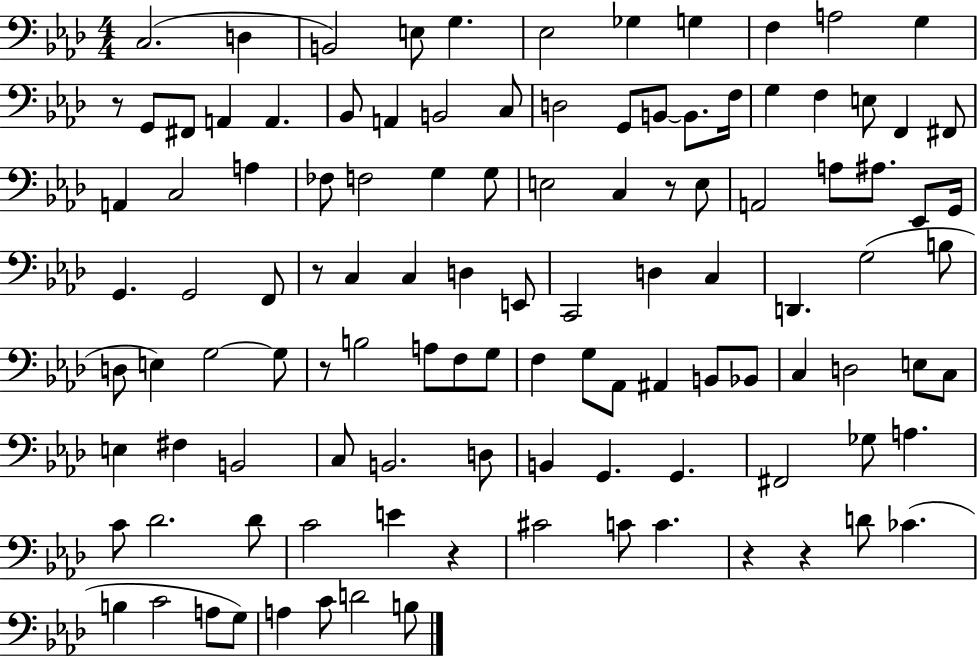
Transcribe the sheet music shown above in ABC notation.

X:1
T:
M:4/4
L:1/8
K:Ab clef=bass
(C,6 =D,2 | =B,,4) =E, G,3 | E,4 _G,2 =G,2 | F,2 =A,4 G,2 |
z G,, ^F,, =A,,2 =A,,3 | B,, =A,,2 =B,,4 C, | =D,4 G,, =B,,- =B,,3/2 F,/2 | G,2 F,2 =E, F,,2 ^F,, |
=A,,2 C,4 =A,2 | _F, =F,4 G,2 G, | =E,4 C,2 z =E, | =A,,4 =A, ^A,3/2 E,, G,,/2 |
G,,3 G,,4 F,, | z C,2 C,2 =D,2 =E,, | C,,4 =D,2 C,2 | =D,,3 (G,4 =B, |
=D, =E,2) G,4- G, | z =B,4 =A, F, G, | F,2 G, A,, ^A,,2 =B,, _B,, | C,2 =D,4 =E, C, |
=E,2 ^F,2 =B,,4 | C, =B,,6 =D, | =B,,2 G,,3 G,,3 | ^F,,4 _G, =A,3 |
C D6 D | C4 =E2 z2 | ^C4 =C =C3 | z2 z2 =D (_C3 |
=B,2 C4 =A, G,) | =A,2 C =D4 =B, |]